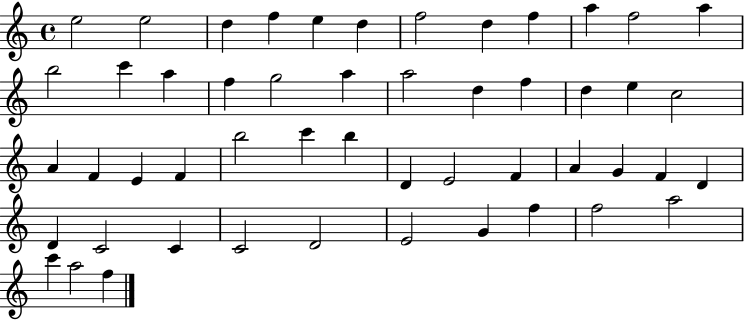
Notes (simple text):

E5/h E5/h D5/q F5/q E5/q D5/q F5/h D5/q F5/q A5/q F5/h A5/q B5/h C6/q A5/q F5/q G5/h A5/q A5/h D5/q F5/q D5/q E5/q C5/h A4/q F4/q E4/q F4/q B5/h C6/q B5/q D4/q E4/h F4/q A4/q G4/q F4/q D4/q D4/q C4/h C4/q C4/h D4/h E4/h G4/q F5/q F5/h A5/h C6/q A5/h F5/q